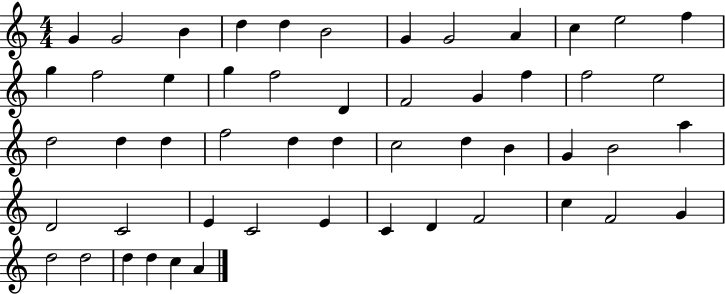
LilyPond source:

{
  \clef treble
  \numericTimeSignature
  \time 4/4
  \key c \major
  g'4 g'2 b'4 | d''4 d''4 b'2 | g'4 g'2 a'4 | c''4 e''2 f''4 | \break g''4 f''2 e''4 | g''4 f''2 d'4 | f'2 g'4 f''4 | f''2 e''2 | \break d''2 d''4 d''4 | f''2 d''4 d''4 | c''2 d''4 b'4 | g'4 b'2 a''4 | \break d'2 c'2 | e'4 c'2 e'4 | c'4 d'4 f'2 | c''4 f'2 g'4 | \break d''2 d''2 | d''4 d''4 c''4 a'4 | \bar "|."
}